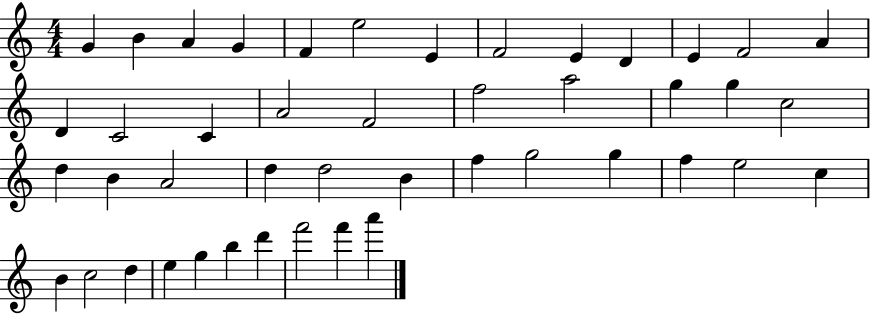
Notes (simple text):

G4/q B4/q A4/q G4/q F4/q E5/h E4/q F4/h E4/q D4/q E4/q F4/h A4/q D4/q C4/h C4/q A4/h F4/h F5/h A5/h G5/q G5/q C5/h D5/q B4/q A4/h D5/q D5/h B4/q F5/q G5/h G5/q F5/q E5/h C5/q B4/q C5/h D5/q E5/q G5/q B5/q D6/q F6/h F6/q A6/q